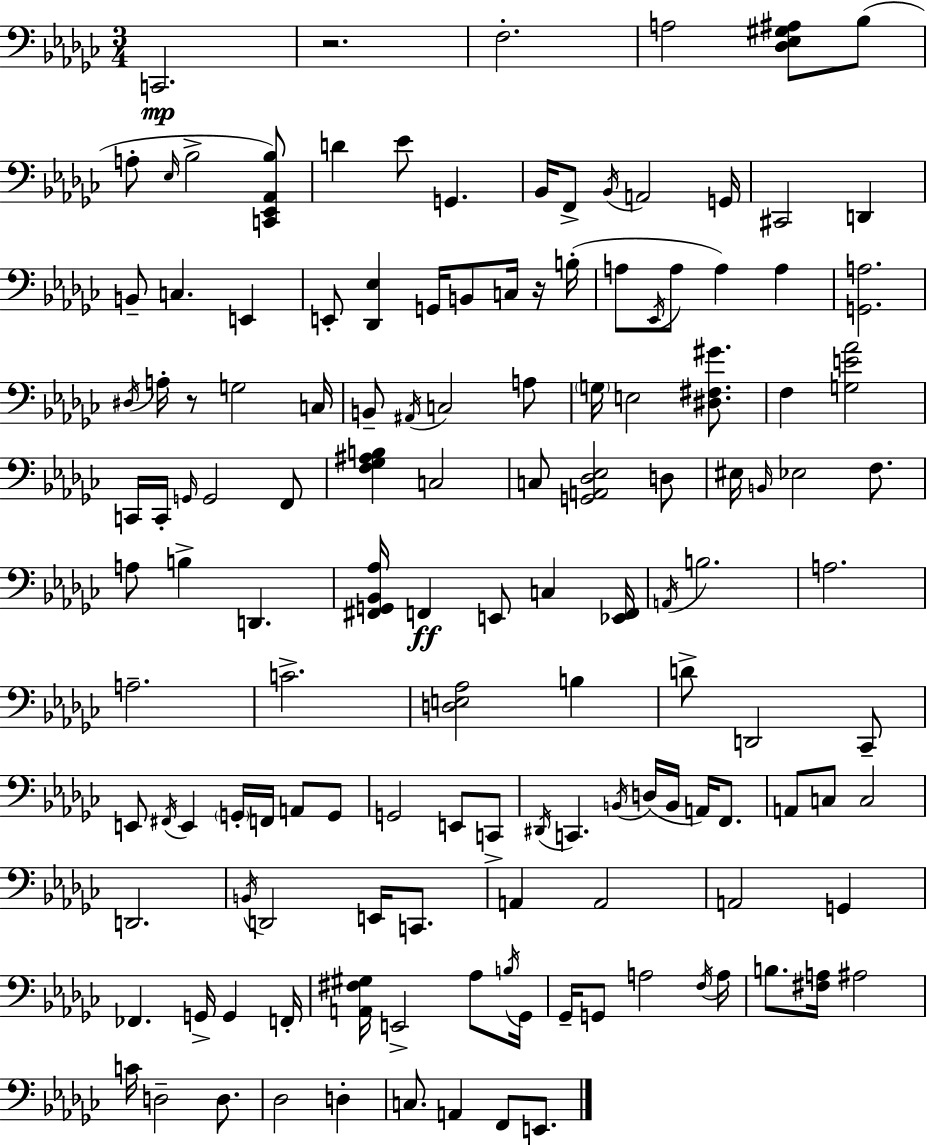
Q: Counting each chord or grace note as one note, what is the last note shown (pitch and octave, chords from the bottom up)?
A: E2